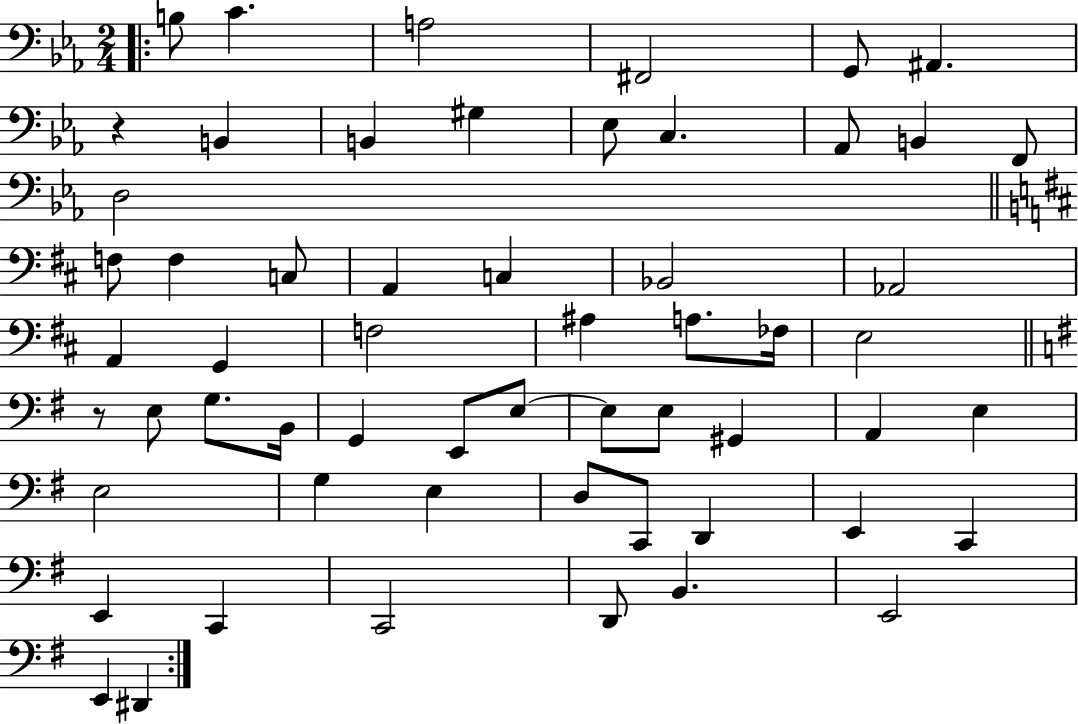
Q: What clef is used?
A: bass